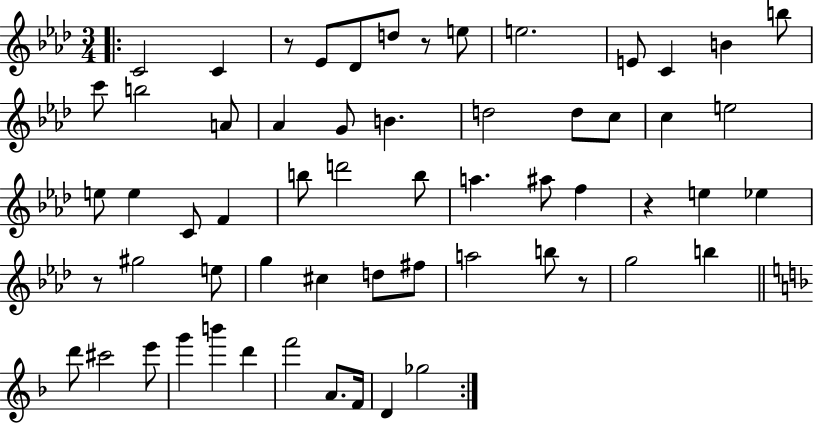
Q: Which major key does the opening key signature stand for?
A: Ab major